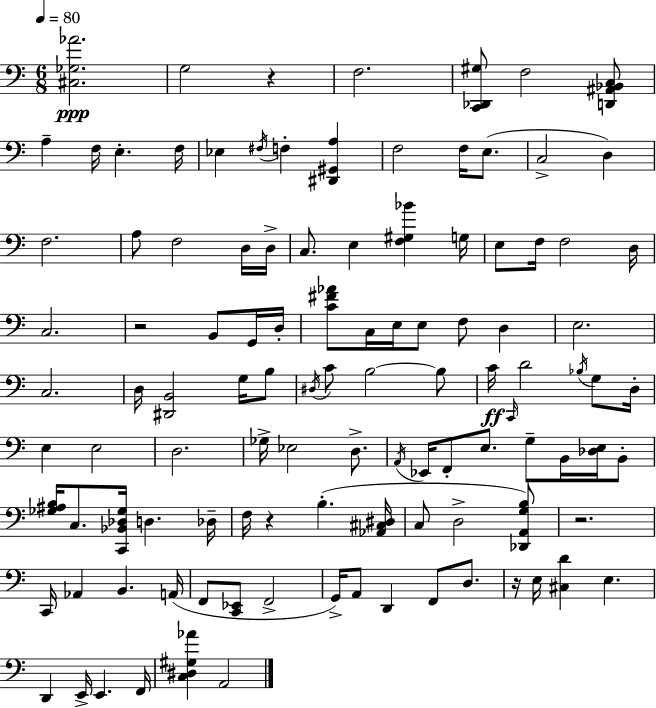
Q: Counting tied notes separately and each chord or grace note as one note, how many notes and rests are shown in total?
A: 109